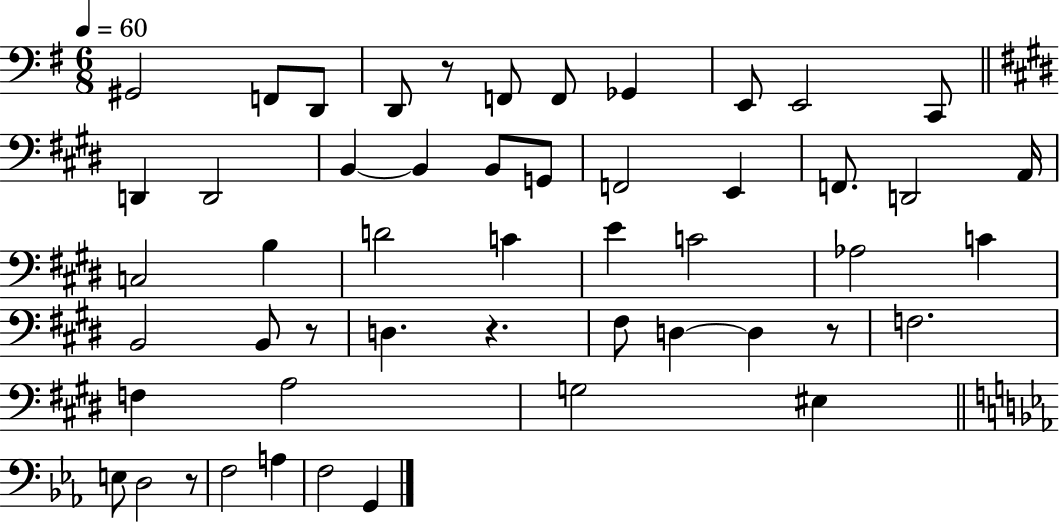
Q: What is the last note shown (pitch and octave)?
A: G2